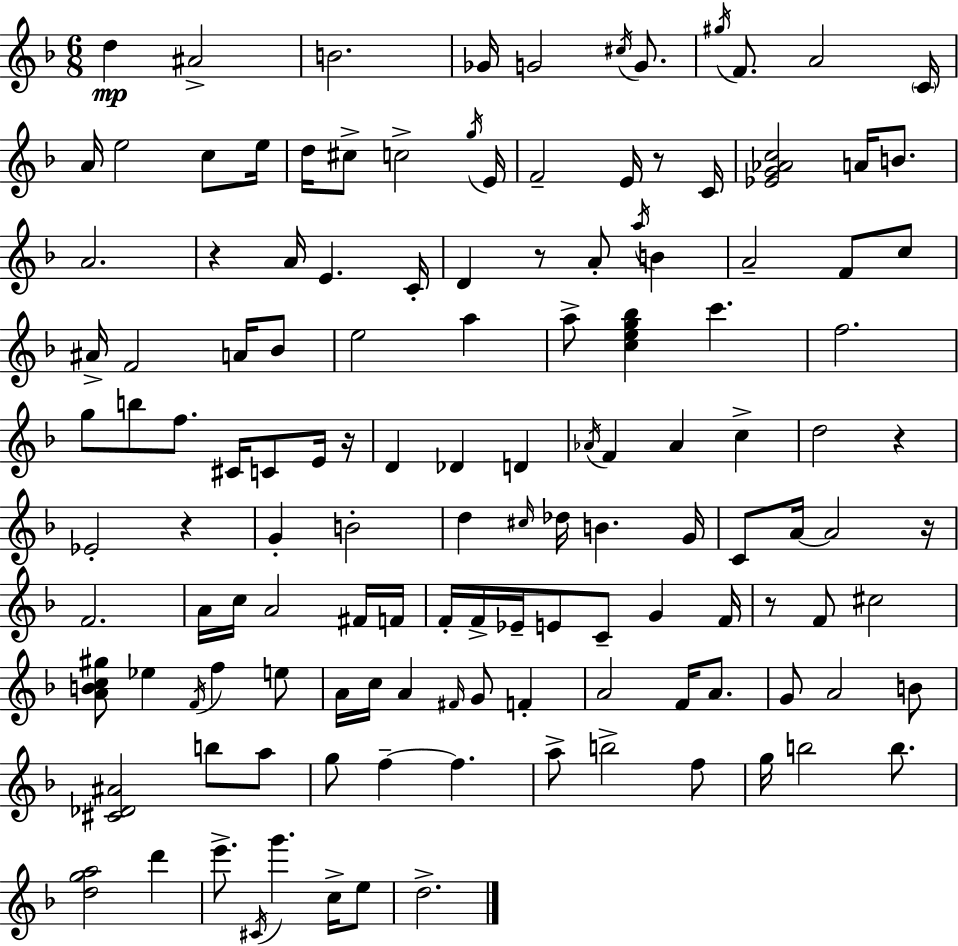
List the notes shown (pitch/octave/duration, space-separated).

D5/q A#4/h B4/h. Gb4/s G4/h {C#5/s} G4/e. {G#5/s} F4/e. A4/h C4/s A4/s E5/h C5/e E5/s D5/s C#5/e C5/h {G5/s} E4/s F4/h E4/s R/e C4/s [Eb4,G4,Ab4,C5]/h A4/s B4/e. A4/h. R/q A4/s E4/q. C4/s D4/q R/e A4/e {A5/s} B4/q A4/h F4/e C5/e A#4/s F4/h A4/s Bb4/e E5/h A5/q A5/e [C5,E5,G5,Bb5]/q C6/q. F5/h. G5/e B5/e F5/e. C#4/s C4/e E4/s R/s D4/q Db4/q D4/q {Ab4/s} F4/q Ab4/q C5/q D5/h R/q Eb4/h R/q G4/q B4/h D5/q {C#5/s} Db5/s B4/q. G4/s C4/e A4/s A4/h R/s F4/h. A4/s C5/s A4/h F#4/s F4/s F4/s F4/s Eb4/s E4/e C4/e G4/q F4/s R/e F4/e C#5/h [A4,B4,C5,G#5]/e Eb5/q {F4/s} F5/q E5/e A4/s C5/s A4/q {F#4/s} G4/e F4/q A4/h F4/s A4/e. G4/e A4/h B4/e [C#4,Db4,A#4]/h B5/e A5/e G5/e F5/q F5/q. A5/e B5/h F5/e G5/s B5/h B5/e. [D5,G5,A5]/h D6/q E6/e. {C#4/s} G6/q. C5/s E5/e D5/h.